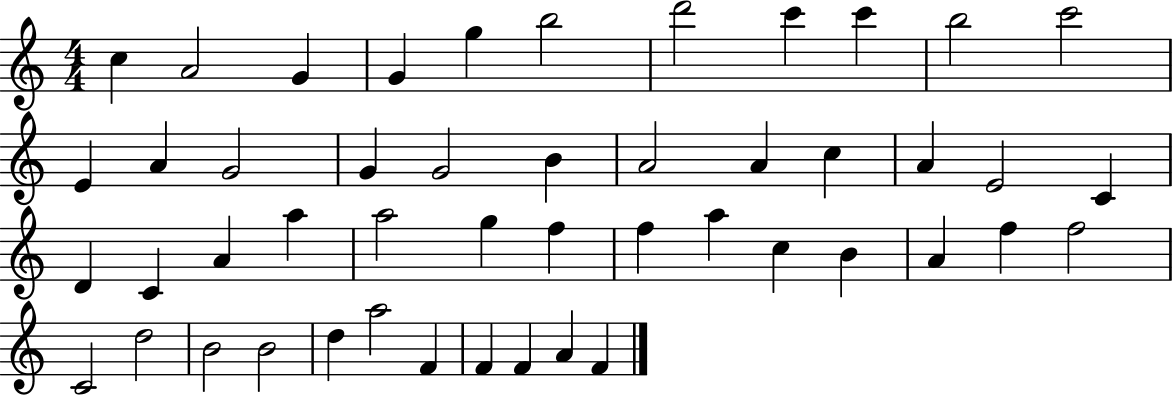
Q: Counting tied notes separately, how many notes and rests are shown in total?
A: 48